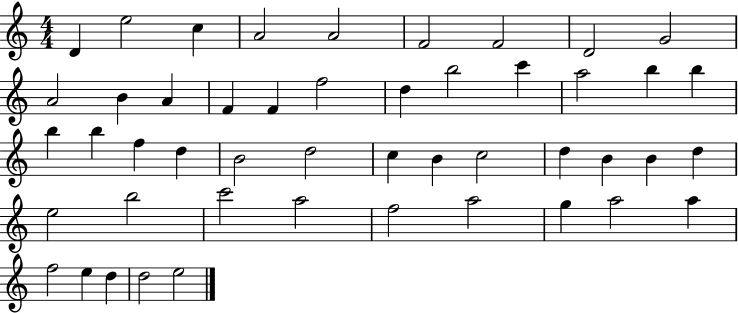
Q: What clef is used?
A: treble